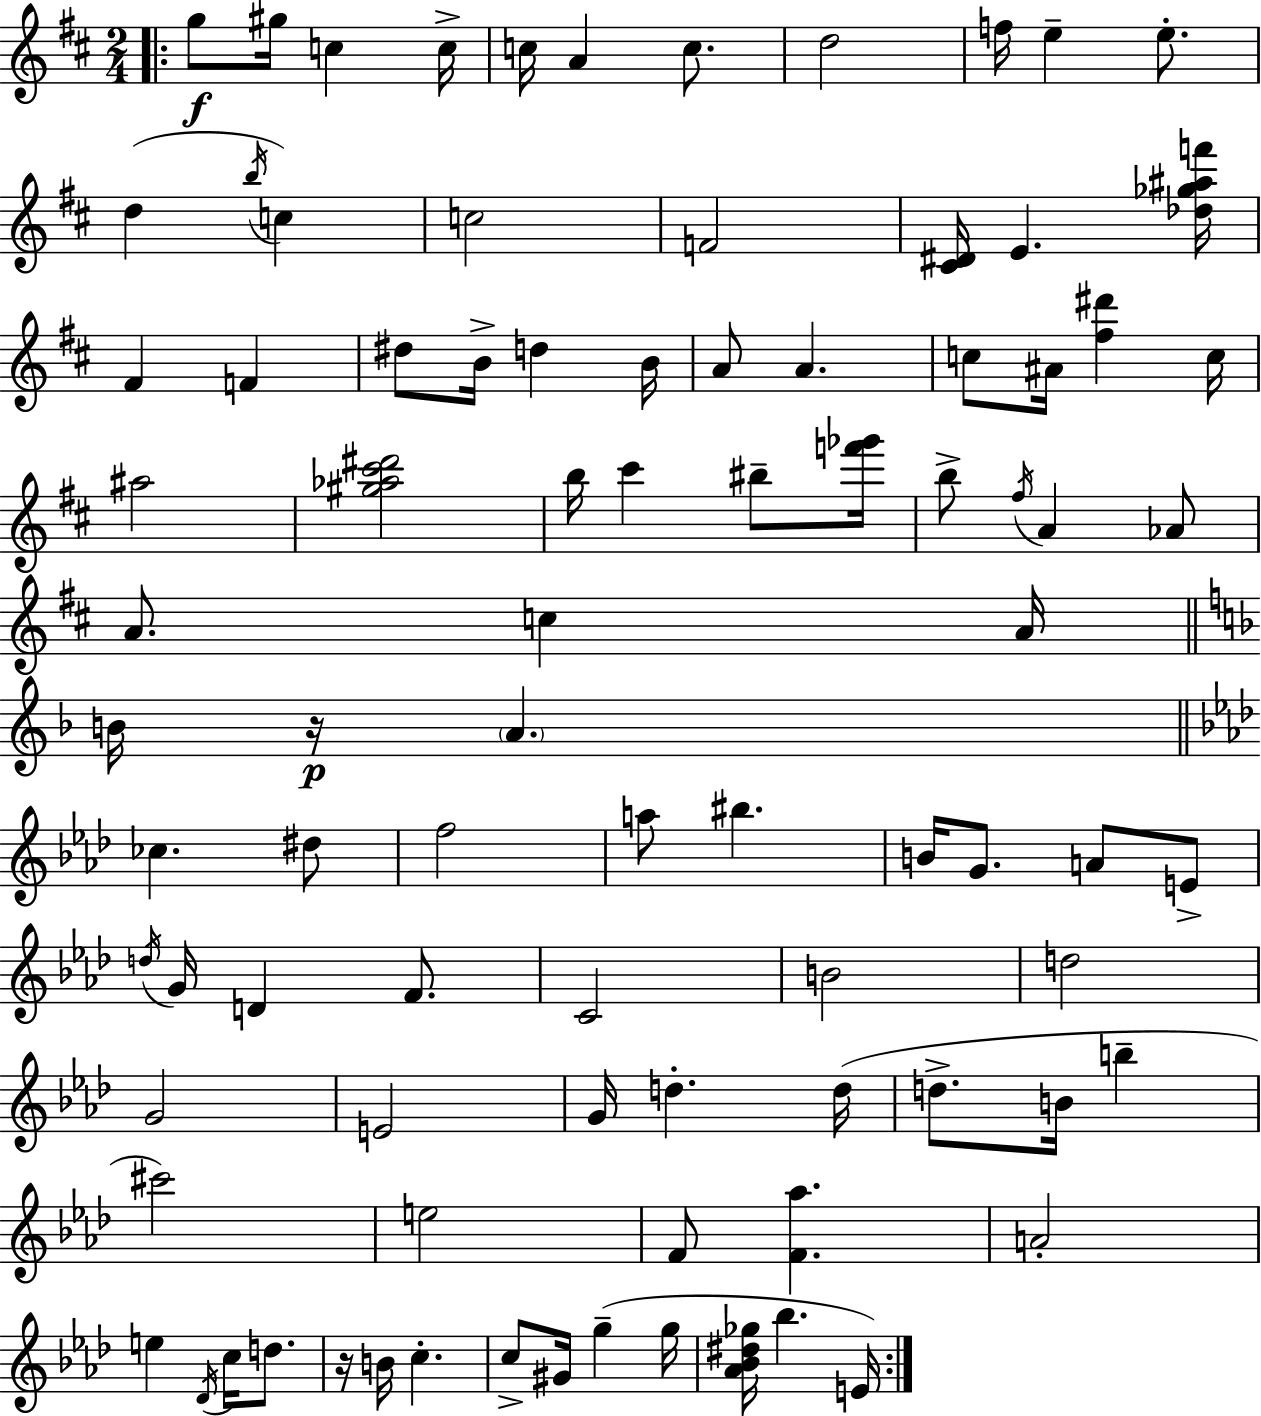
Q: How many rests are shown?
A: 2